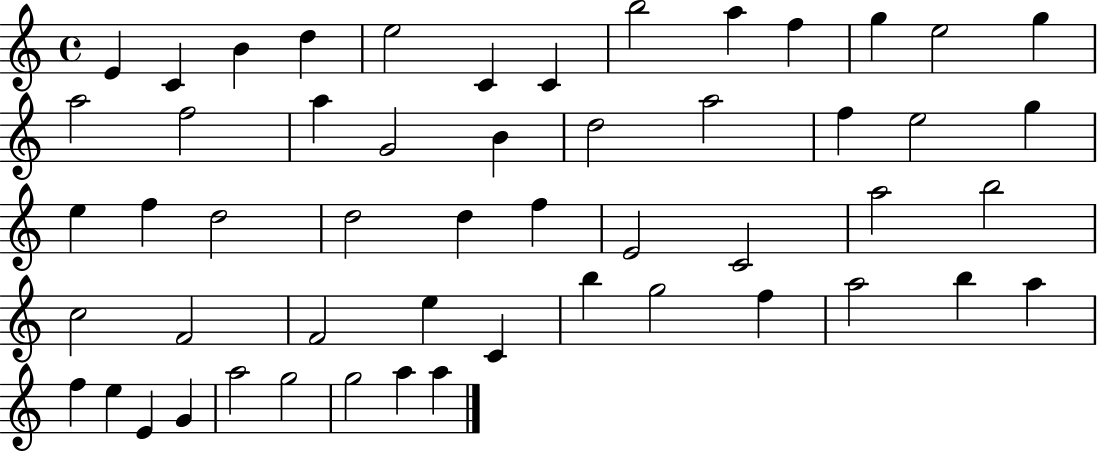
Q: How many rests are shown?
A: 0